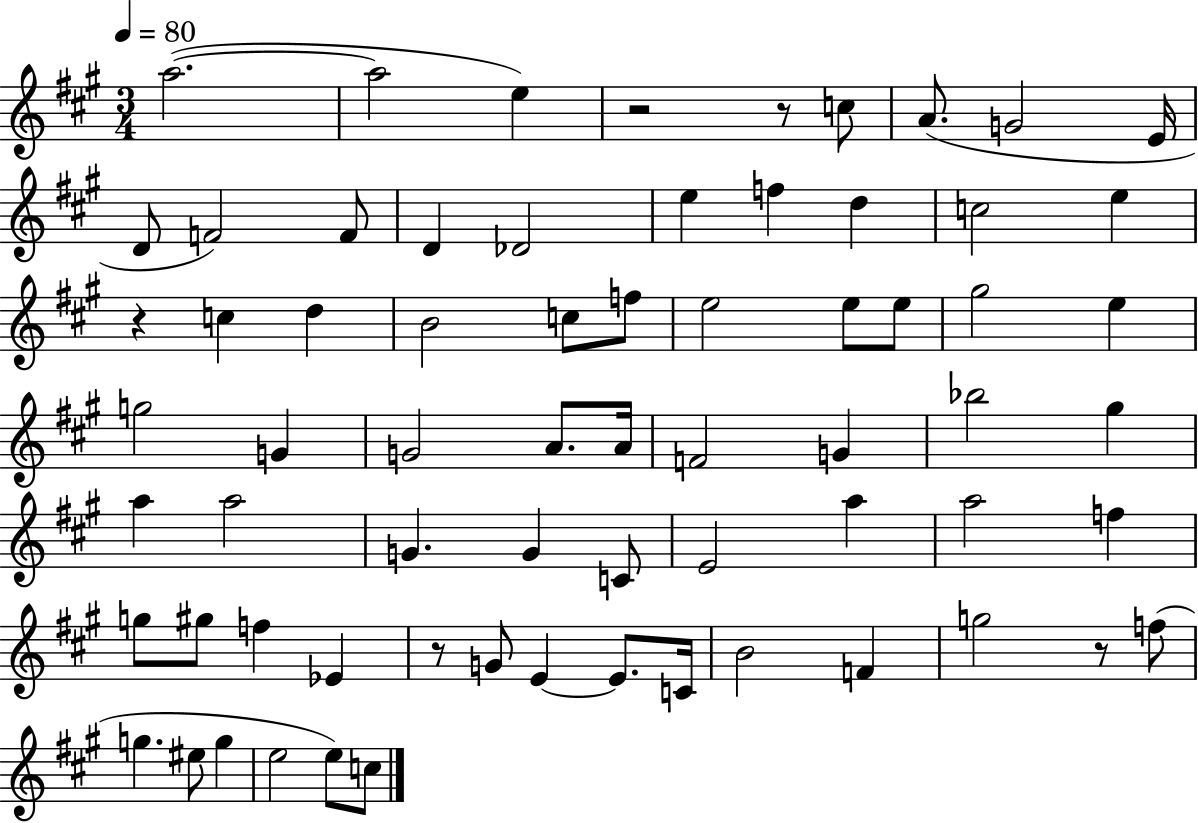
{
  \clef treble
  \numericTimeSignature
  \time 3/4
  \key a \major
  \tempo 4 = 80
  a''2.~( | a''2 e''4) | r2 r8 c''8 | a'8.( g'2 e'16 | \break d'8 f'2) f'8 | d'4 des'2 | e''4 f''4 d''4 | c''2 e''4 | \break r4 c''4 d''4 | b'2 c''8 f''8 | e''2 e''8 e''8 | gis''2 e''4 | \break g''2 g'4 | g'2 a'8. a'16 | f'2 g'4 | bes''2 gis''4 | \break a''4 a''2 | g'4. g'4 c'8 | e'2 a''4 | a''2 f''4 | \break g''8 gis''8 f''4 ees'4 | r8 g'8 e'4~ e'8. c'16 | b'2 f'4 | g''2 r8 f''8( | \break g''4. eis''8 g''4 | e''2 e''8) c''8 | \bar "|."
}